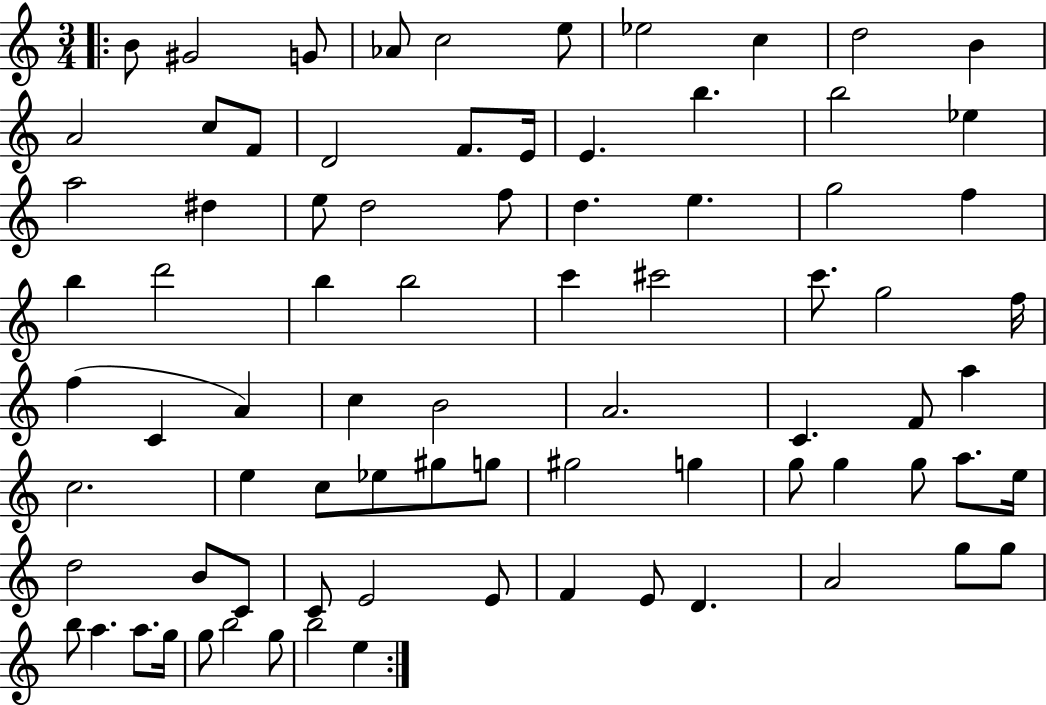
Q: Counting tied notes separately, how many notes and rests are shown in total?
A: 81